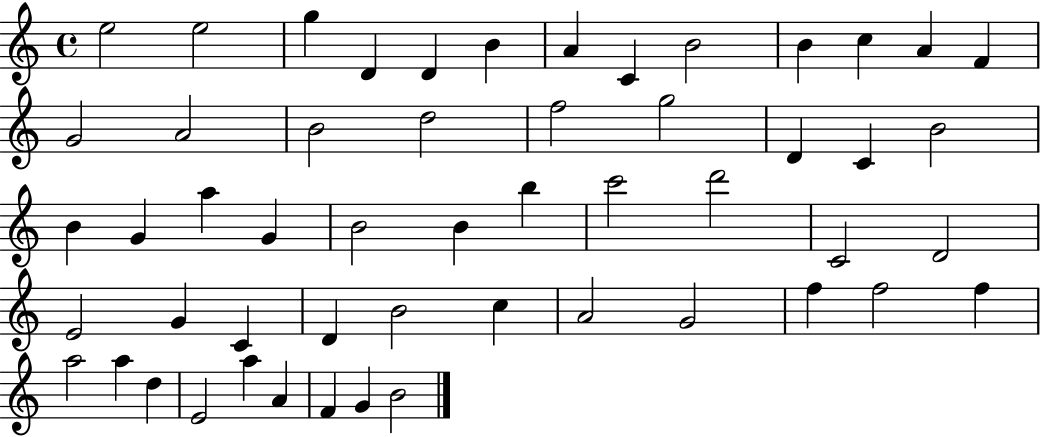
{
  \clef treble
  \time 4/4
  \defaultTimeSignature
  \key c \major
  e''2 e''2 | g''4 d'4 d'4 b'4 | a'4 c'4 b'2 | b'4 c''4 a'4 f'4 | \break g'2 a'2 | b'2 d''2 | f''2 g''2 | d'4 c'4 b'2 | \break b'4 g'4 a''4 g'4 | b'2 b'4 b''4 | c'''2 d'''2 | c'2 d'2 | \break e'2 g'4 c'4 | d'4 b'2 c''4 | a'2 g'2 | f''4 f''2 f''4 | \break a''2 a''4 d''4 | e'2 a''4 a'4 | f'4 g'4 b'2 | \bar "|."
}